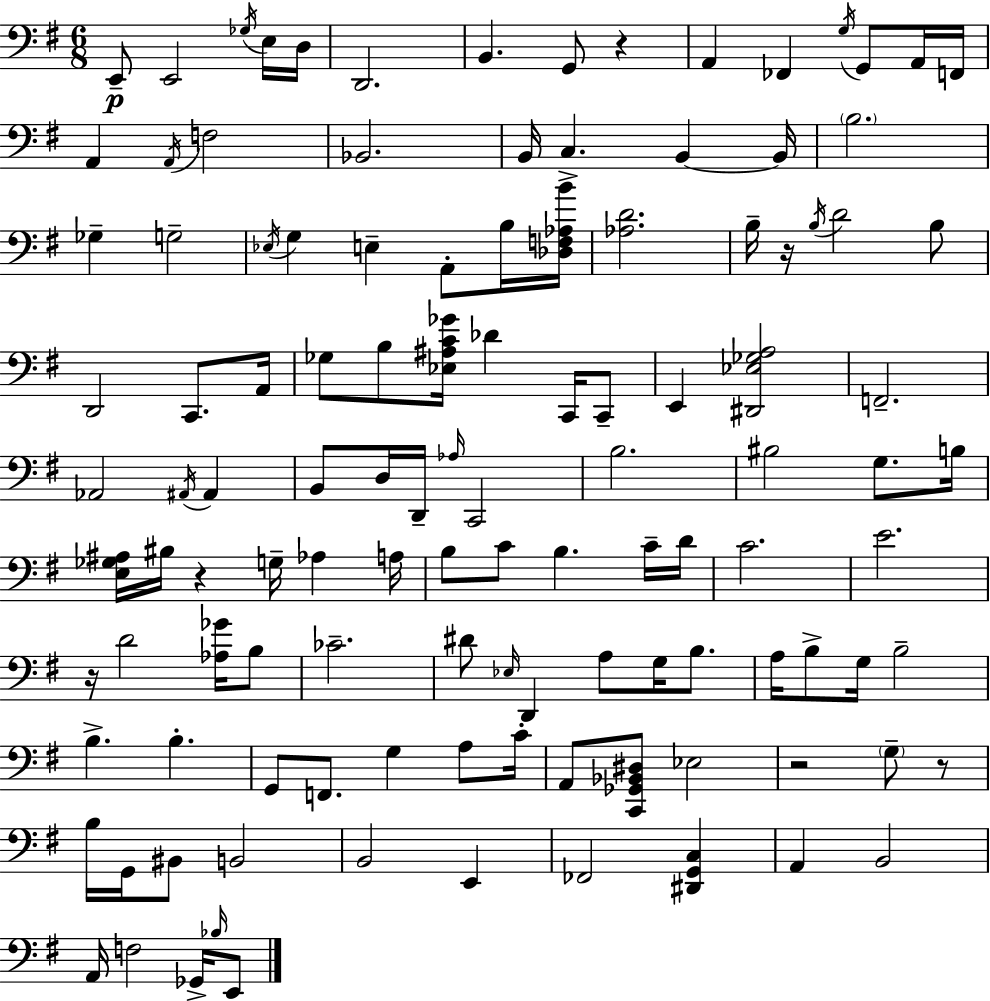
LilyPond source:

{
  \clef bass
  \numericTimeSignature
  \time 6/8
  \key e \minor
  e,8--\p e,2 \acciaccatura { ges16 } e16 d16 | d,2. | b,4. g,8 r4 | a,4 fes,4 \acciaccatura { g16 } g,8 a,16 f,16 | \break a,4 \acciaccatura { a,16 } f2 | bes,2. | b,16 c4.-> b,4~ b,16 | \parenthesize b2. | \break ges4-- g2-- | \acciaccatura { ees16 } g4 e4-- a,8-. b16 <des f aes b'>16 | <aes d'>2. | b16-- r16 \acciaccatura { b16 } d'2 b8 | \break d,2 c,8. a,16 | ges8 b8 <ees ais c' ges'>16 des'4 c,16 c,8-- | e,4 <dis, ees ges a>2 | f,2.-- | \break aes,2 \acciaccatura { ais,16 } ais,4 | b,8 d16 d,16-- \grace { aes16 } c,2 | b2. | bis2 g8. b16 | \break <e ges ais>16 bis16 r4 g16-- aes4 a16 | b8 c'8 b4. c'16-- d'16 | c'2. | e'2. | \break r16 d'2 <aes ges'>16 b8 | ces'2.-- | dis'8 \grace { ees16 } d,4 a8 g16 b8. | a16 b8-> g16 b2-- | \break b4.-> b4.-. | g,8 f,8. g4 a8 c'16-. | a,8 <c, ges, bes, dis>8 ees2 | r2 \parenthesize g8-- r8 | \break b16 g,16 bis,8 b,2 | b,2 e,4 | fes,2 <dis, g, c>4 | a,4 b,2 | \break a,16 f2 ges,16-> \grace { bes16 } e,8 | \bar "|."
}